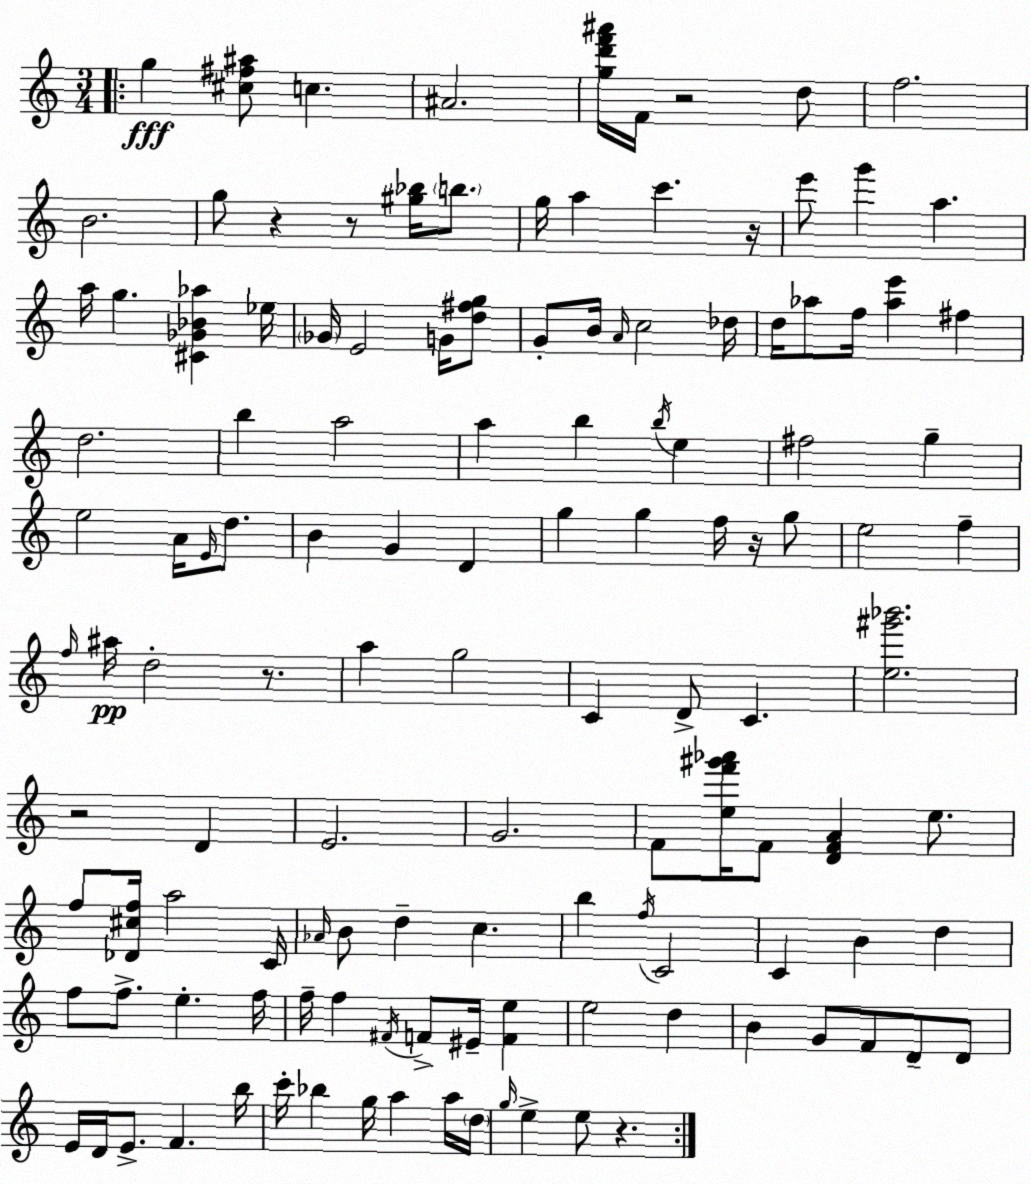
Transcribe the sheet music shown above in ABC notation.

X:1
T:
M:3/4
L:1/8
K:C
|: !fff!g2 [^c^f^a] =c3 | ^A6 | [gd'f'^a']/2 F/2 z4 d | f6 |
B6 | g z2 z [^g_b]/2 =b3/2 | g/2 a2 c'3 z/2 | e' g'2 a3 |
a/2 g3 [^C_G_B_a]2 _e/2 | _G/2 E4 =G/2 [d^f=g] | .G B/2 {A/2} c4 _d/2 | d/2 _a f/2 [_ae']2 ^f2 |
d6 | b2 a4 | a2 b2 {/b/2} e2 | ^f4 !tenuto!g2 |
e4 A/2 {E/2} d3/2 | B2 G2 D2 | g2 g2 f/2 z/2 g | e4 !tenuto!f2 |
{f/2} !pp!^a/2 .d4 z3/2 | a2 g4 | C2 !accent!D C3 | [e^g'_b']6 |
z4 D2 | E6 | G6 | F [ef'^g'_a']/2 F [DF=A]2 e3/2 |
f [_D^cf]/2 a4 =C/2 | {_A/2} B !tenuto!d2 c3 | b2 {/f/2} C4 | C2 B2 d2 |
f !accent!f3/2 .e3 f/2 | !tenuto!f/2 f2 {/^F/2} !accent!=F !tenuto!^E/2 [=F=e]2 | e4 d2 | B2 G F !tenuto!D D |
E/2 D/2 !accent!E3/2 F3 b/2 | .c'/2 _b2 g/2 a2 a/2 d/2 | {g/2} !accent!e2 e z3 :|